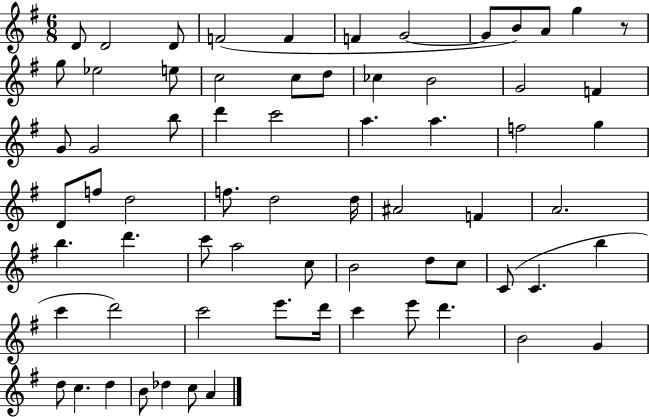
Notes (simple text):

D4/e D4/h D4/e F4/h F4/q F4/q G4/h G4/e B4/e A4/e G5/q R/e G5/e Eb5/h E5/e C5/h C5/e D5/e Cb5/q B4/h G4/h F4/q G4/e G4/h B5/e D6/q C6/h A5/q. A5/q. F5/h G5/q D4/e F5/e D5/h F5/e. D5/h D5/s A#4/h F4/q A4/h. B5/q. D6/q. C6/e A5/h C5/e B4/h D5/e C5/e C4/e C4/q. B5/q C6/q D6/h C6/h E6/e. D6/s C6/q E6/e D6/q. B4/h G4/q D5/e C5/q. D5/q B4/e Db5/q C5/e A4/q